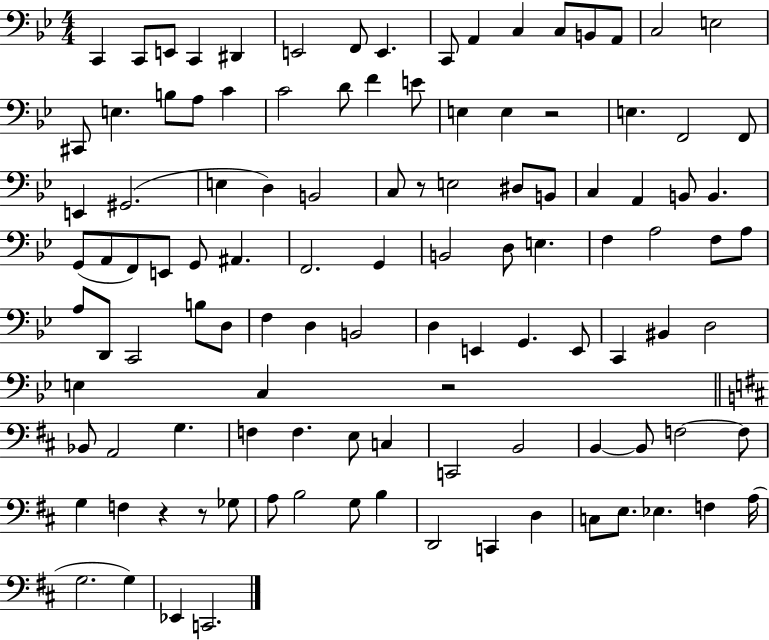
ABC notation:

X:1
T:
M:4/4
L:1/8
K:Bb clef=bass
C,,2 C,, =E,, C,,2 ^D,,2 | =E,,4 F,, =E,,3 | C,, A,,2 C,2 C, =B,, A,, | C,4 =E,4 |
^C,, =E,3 =B, A, =C2 | C4 D F2 =E | =E,2 =E,2 z4 | =E,3 F,,4 F,, |
=E,,2 (^G,,6 | =E,2 D,2) =B,,4 | C, z =E,4 ^D, =B,, | C,2 A,,2 =B,, =B,,3 |
(G,, A,, F,,) =E,, G,, ^A,,3 | F,,6 G,,2 | =B,,4 D, =E,3 | F,2 A,4 F, A, |
A, D,, C,,4 =B, D, | F,2 D,2 =B,,4 | D,2 =E,,2 G,,3 =E,, | C,,2 ^B,,2 D,4 |
=E,2 C,2 z4 ||
K:D clef=bass
_B,, A,,4 G,3 | =F,2 =F,3 E, =C,2 | =C,,4 B,,4 | B,,2- B,, =F,4- =F, |
G,2 =F,2 z2 z _G, | A, B,4 G, B,2 | D,,4 =C,,2 D,2 | =C, E,3/2 _E,3 =F,2 (A,/2 |
G,6 G,2) | _E,,2 =C,,6 |]